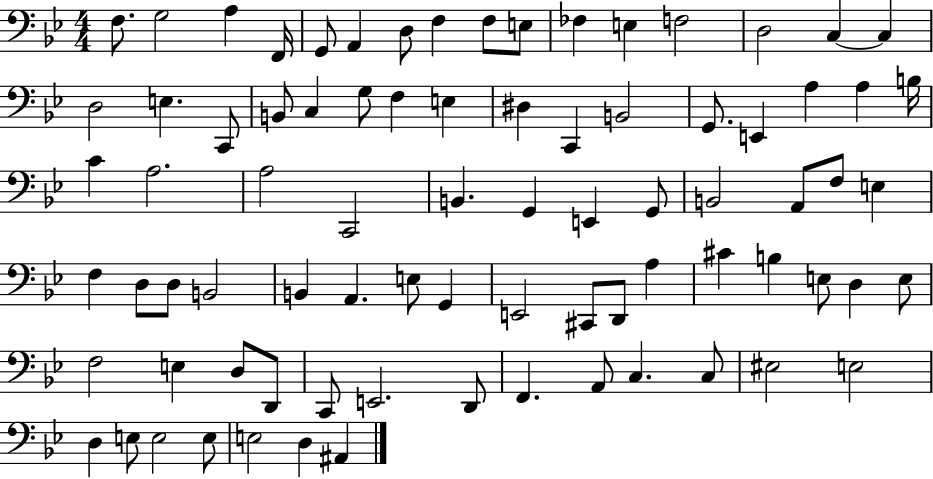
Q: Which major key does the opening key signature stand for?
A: Bb major